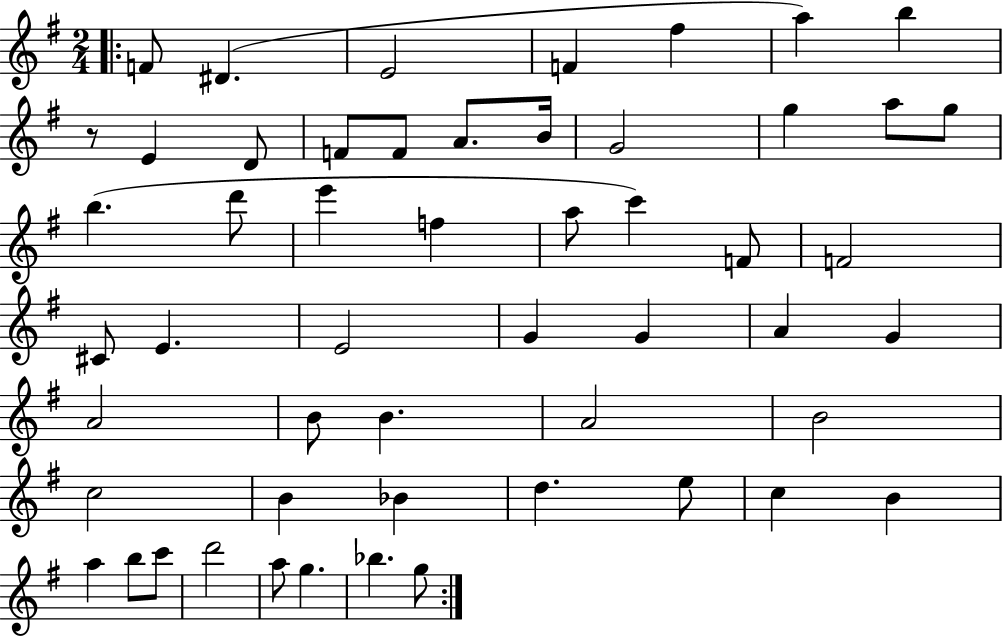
X:1
T:
M:2/4
L:1/8
K:G
|: =F (^D3 | E4 | =F2 ^f2 | a2) b2 |
z E2 D | =F =F A3/2 B/2 | G4 | g2 a g |
(b3 d' | e'2 =f2 | a c'2) =F | =F4 |
^C E3 | E4 | G2 G2 | A2 G2 |
A4 | B B3 | A4 | B4 |
c4 | B2 _B2 | d3 e | c2 B2 |
a2 b c' | d'4 | a g3 | _b3 g :|